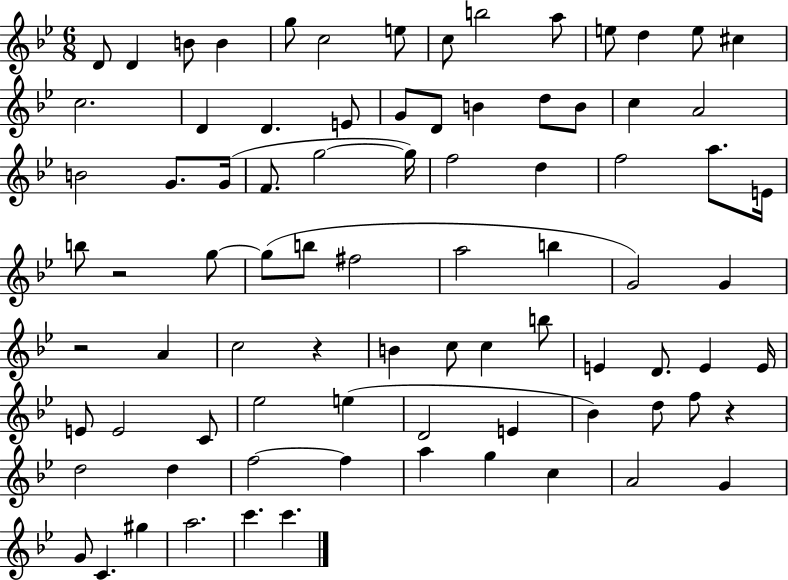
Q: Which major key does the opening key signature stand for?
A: Bb major